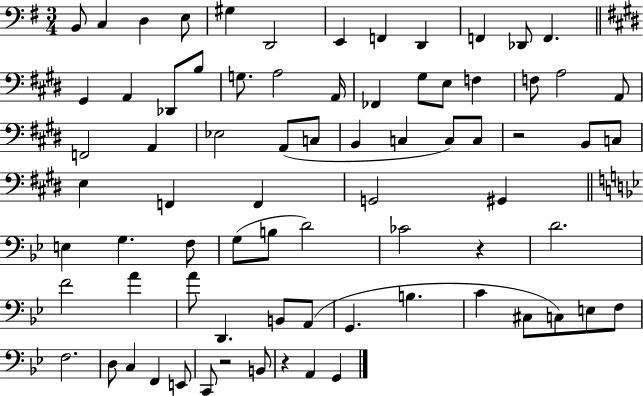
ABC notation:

X:1
T:
M:3/4
L:1/8
K:G clef=bass
B,, C,2 D,2 E, | ^G,2 D,,4 | E,,2 =F,,2 D,,2 | =F,,2 _D,, =F,,3 ||
K:E clef=bass
G,,2 A,,2 _D,, B, | =G,3/2 A,4 A,,/2 | _F,,2 G, E, =F,2 | =F, A,4 A,, |
=F,,4 A,,2 | _E,4 (A,, =C, | B,,2 =C,2 =C,) =C, | z4 B,, =C, |
E,2 =F,,2 =F,,2 | =G,,4 ^G,,2 ||
K:Gm clef=bass
=E,2 G,3 F, | (G, =B, D4) | _C4 z2 | D6 |
F4 A2 | A D,,3 =B,, (A,, | G,,3 =B,3 | C2 ^C, =C,) =E, F, |
F,6 | D, C,2 F,,2 =E,, | C,, z4 =B,, | z2 A,,2 G,,2 |]